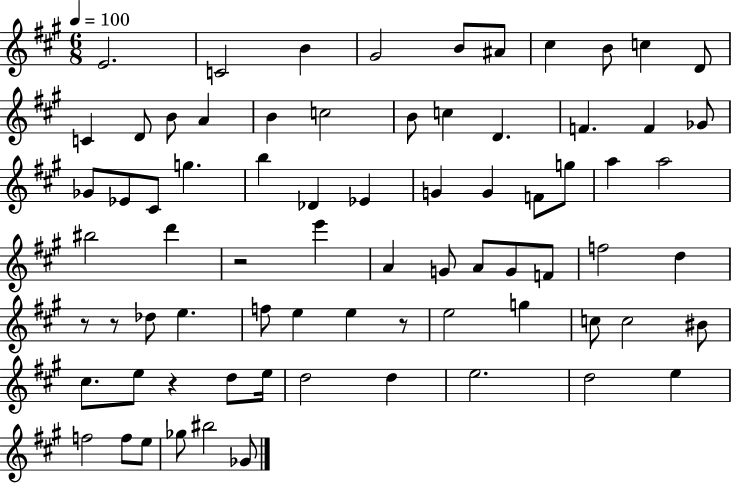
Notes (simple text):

E4/h. C4/h B4/q G#4/h B4/e A#4/e C#5/q B4/e C5/q D4/e C4/q D4/e B4/e A4/q B4/q C5/h B4/e C5/q D4/q. F4/q. F4/q Gb4/e Gb4/e Eb4/e C#4/e G5/q. B5/q Db4/q Eb4/q G4/q G4/q F4/e G5/e A5/q A5/h B#5/h D6/q R/h E6/q A4/q G4/e A4/e G4/e F4/e F5/h D5/q R/e R/e Db5/e E5/q. F5/e E5/q E5/q R/e E5/h G5/q C5/e C5/h B#4/e C#5/e. E5/e R/q D5/e E5/s D5/h D5/q E5/h. D5/h E5/q F5/h F5/e E5/e Gb5/e B#5/h Gb4/e